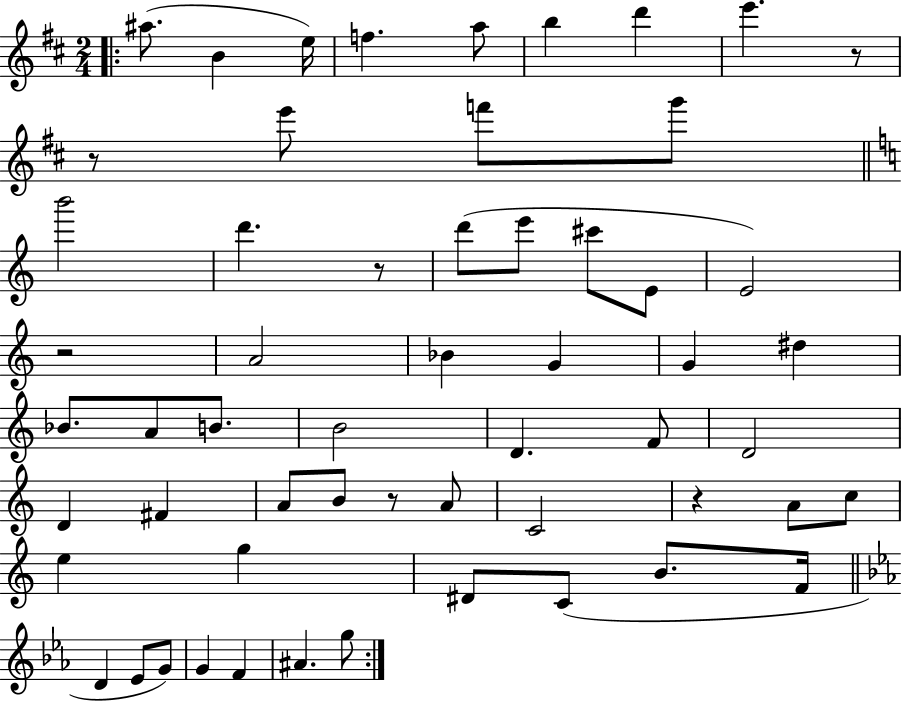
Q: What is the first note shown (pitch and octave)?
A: A#5